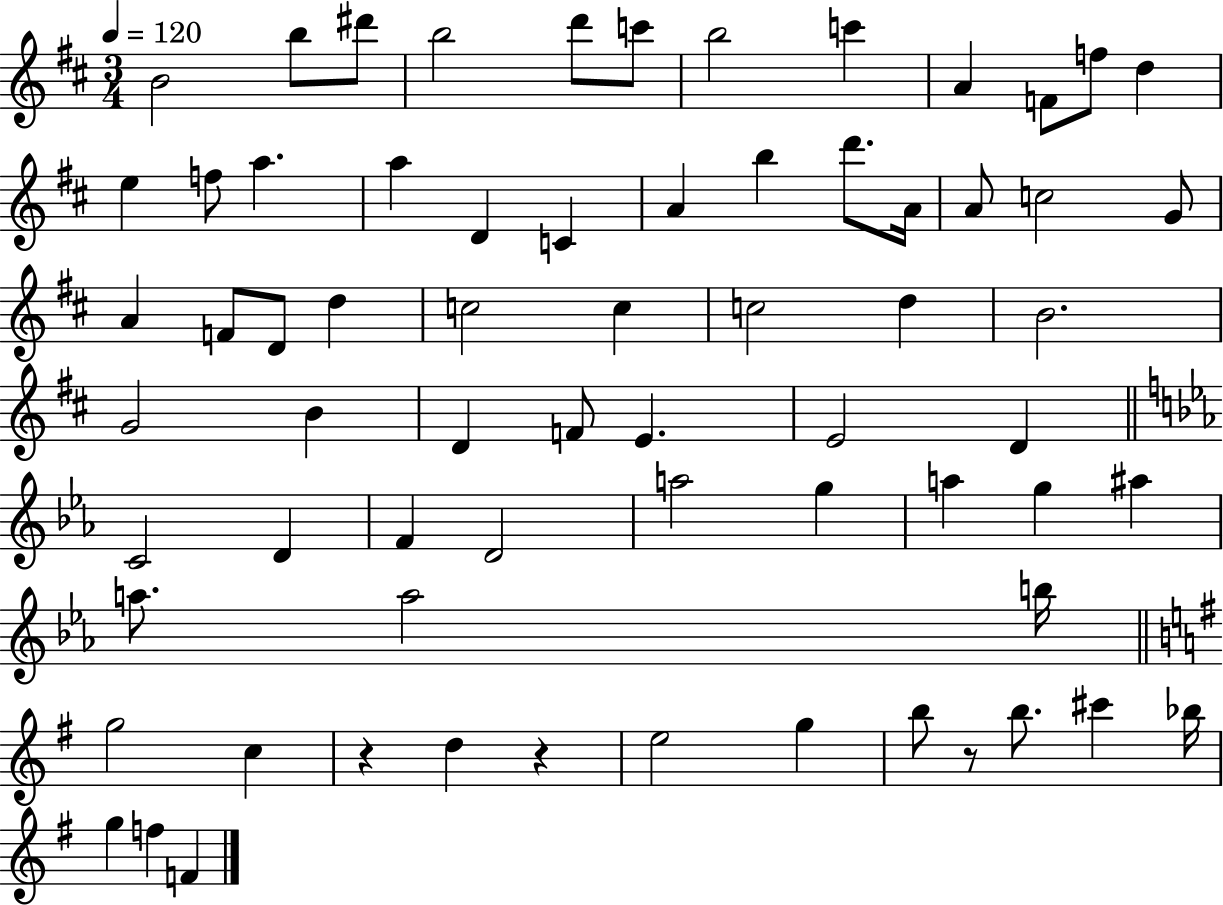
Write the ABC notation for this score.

X:1
T:
M:3/4
L:1/8
Q:1/4=120
K:D
B4 b ^d' | b4 d' =c' | b4 =c'2 | A2 =F =f d2 |
e2 =f a3 | a2 D2 =C2 | A2 b2 d'3/2 A/2 | A =c4 G |
A2 =F D d2 | =c4 =c2 | =c4 d2 | B6 |
G4 B2 | D2 =F E3 | E4 D2 ||
K:Eb
C4 D2 | F2 D4 | =a4 g2 | =a2 g2 ^a2 |
=a3/2 =a4 =b/2 ||
K:G
g4 c2 | z2 d2 z2 | e4 g2 | b z b3/2 ^c'2 _b/2 |
g2 =f2 =F2 |]